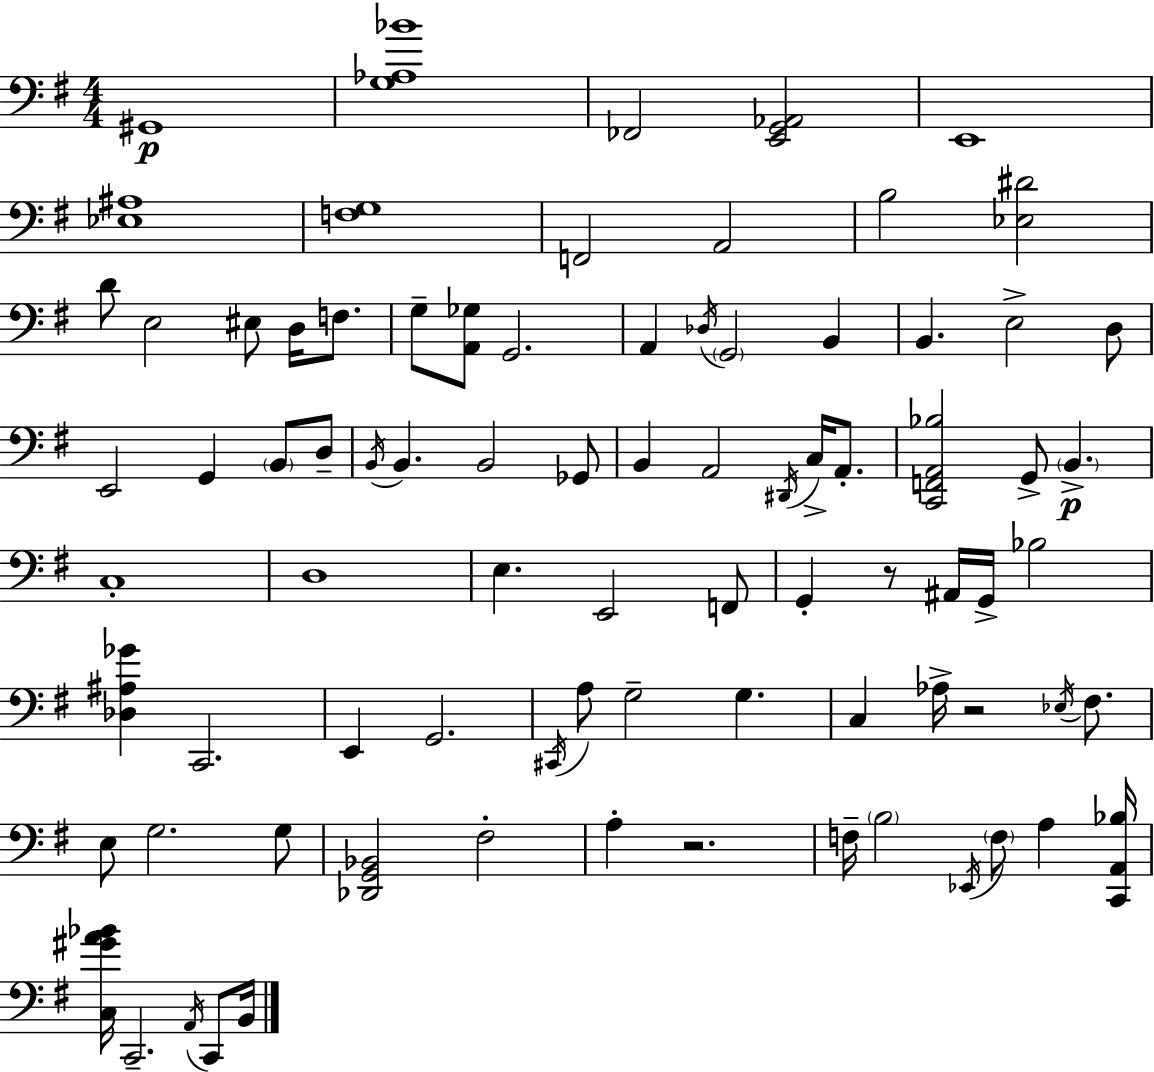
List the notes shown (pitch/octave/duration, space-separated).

G#2/w [G3,Ab3,Bb4]/w Fb2/h [E2,G2,Ab2]/h E2/w [Eb3,A#3]/w [F3,G3]/w F2/h A2/h B3/h [Eb3,D#4]/h D4/e E3/h E#3/e D3/s F3/e. G3/e [A2,Gb3]/e G2/h. A2/q {Db3/s} G2/h B2/q B2/q. E3/h D3/e E2/h G2/q B2/e D3/e {B2/s} B2/q. B2/h Gb2/e B2/q A2/h {D#2/s} C3/s A2/e. [C2,F2,A2,Bb3]/h G2/e B2/q. C3/w D3/w E3/q. E2/h F2/e G2/q R/e A#2/s G2/s Bb3/h [Db3,A#3,Gb4]/q C2/h. E2/q G2/h. {C#2/s} A3/e G3/h G3/q. C3/q Ab3/s R/h {Eb3/s} F#3/e. E3/e G3/h. G3/e [Db2,G2,Bb2]/h F#3/h A3/q R/h. F3/s B3/h {Eb2/s} F3/e A3/q [C2,A2,Bb3]/s [C3,G#4,A4,Bb4]/s C2/h. {A2/s} C2/e B2/s